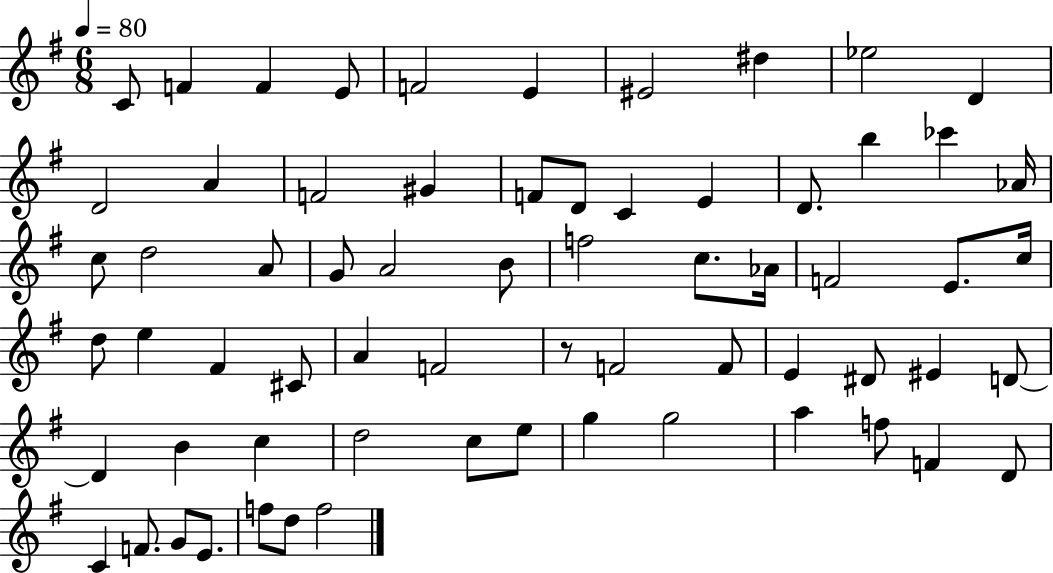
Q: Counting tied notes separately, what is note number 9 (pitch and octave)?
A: Eb5